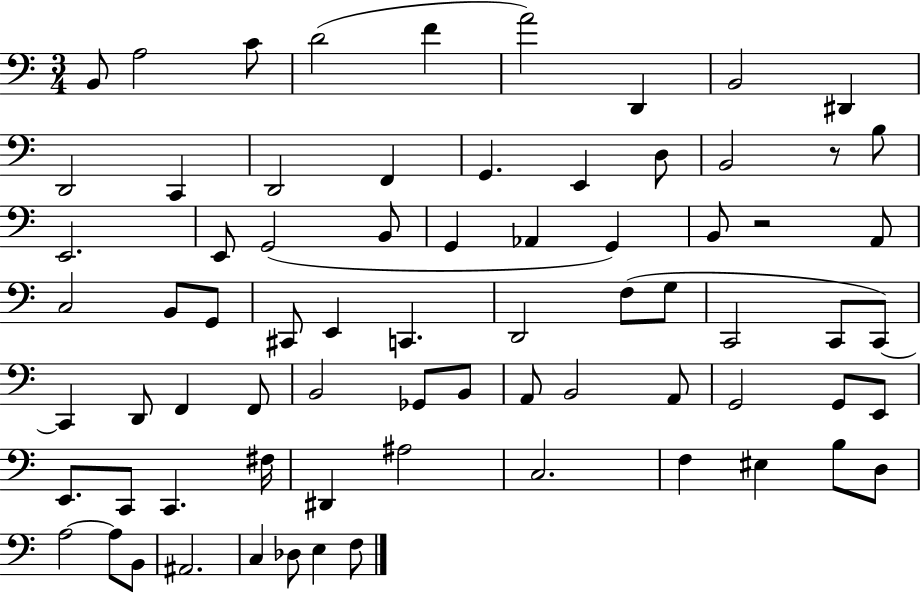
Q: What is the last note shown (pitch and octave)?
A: F3